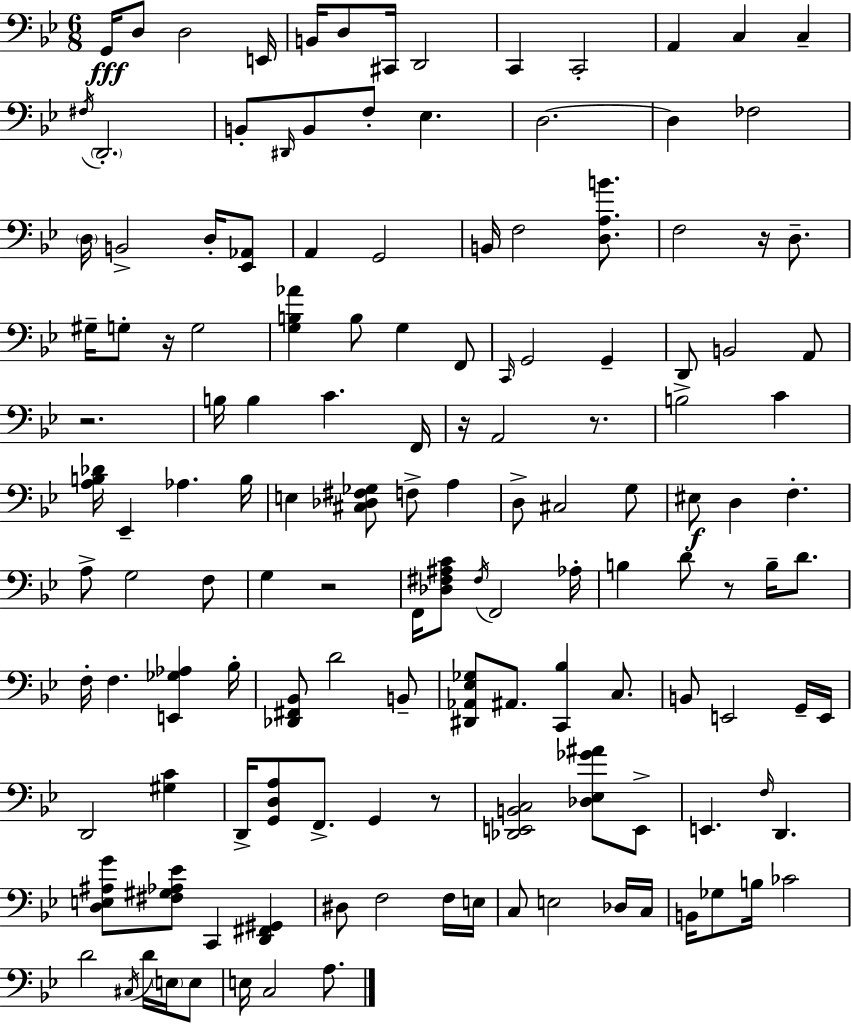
X:1
T:
M:6/8
L:1/8
K:Bb clef=bass
!fff!G,,/2 D, D,4 =E,,/2 | =B,,/2 D, ^C,,/2 D,,4 | C,,2 .C,,4 | A,,2 C,2 !tenuto!C,2 |
{/^F,/2} .D,,6 | .=B,, {^D,,/2} =B,, .F, E,3 | D,6- | D,2 _F,4 |
D,/2 !accent!=B,,4 .D,/2 [E,,_A,,] | A,,2 G,,4 | =B,,/2 F,4 [D,A,=B]3/2 | F,4 z/2 !tenuto!D,3/2 |
!tenuto!^G,/2 .=G, z/2 =G,4 | [G,=B,_A]2 =B, G,2 F,, | {C,,/2} G,,4 !tenuto!G,,2 | D,, =B,,4 A,, |
z6 | =B,/2 =B,2 C3 F,,/2 | z/2 A,,4 z3/2 | !accent!=B,4 C2 |
[A,=B,_D]/2 !tenuto!E,,2 _A,3 =B,/2 | =E,2 [^C,_D,^F,_G,] !accent!=F, A,2 | !accent!D, ^C,4 G, | !f!^E, D,2 .F,3 |
!accent!A, G,4 F, | G,2 z4 | F,,/2 [_D,^F,^A,C] {/^F,/2} =F,,4 ._A,/2 | =B,2 D z !tenuto!=B,/2 D3/2 |
.F,/2 F,3 [=E,,_G,_A,]2 .B,/2 | [_D,,^F,,B,,] =D4 !tenuto!=B,, | [^D,,_A,,E,_G,] ^A,,3/2 [C,,B,]2 C,3/2 | =B,, =E,,4 !tenuto!G,,/2 =E,,/2 |
D,,4 [^G,C]2 | !accent!D,,/2 [G,,D,A,] !accent!F,,3/2 G,,2 z | [_D,,=E,,=B,,C,]4 [_D,_E,_G^A] !accent!=E,, | =E,,3 {F,/2} D,,3 |
[D,=E,^A,G] [^F,^G,_A,_E] C,,2 [D,,^F,,^G,,]2 | ^D, F,4 F,/2 =E,/2 | C, =E,4 _D,/2 C,/2 | =B,,/2 _G, =B,/2 _C4 |
D4 {/^C,/2} D/2 =E,/2 =E, | =E,/2 C,4 A,3/2 |]